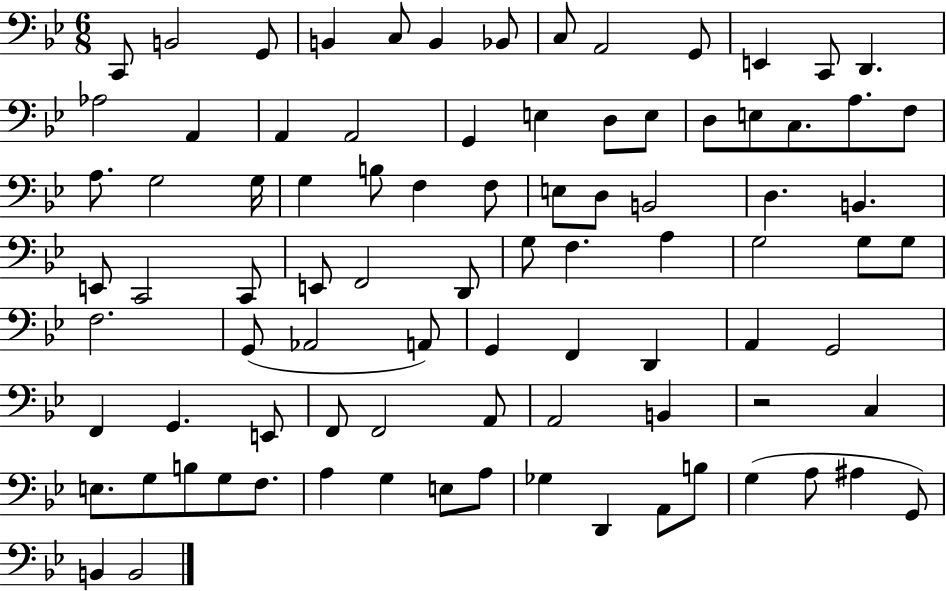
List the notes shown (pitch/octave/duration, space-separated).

C2/e B2/h G2/e B2/q C3/e B2/q Bb2/e C3/e A2/h G2/e E2/q C2/e D2/q. Ab3/h A2/q A2/q A2/h G2/q E3/q D3/e E3/e D3/e E3/e C3/e. A3/e. F3/e A3/e. G3/h G3/s G3/q B3/e F3/q F3/e E3/e D3/e B2/h D3/q. B2/q. E2/e C2/h C2/e E2/e F2/h D2/e G3/e F3/q. A3/q G3/h G3/e G3/e F3/h. G2/e Ab2/h A2/e G2/q F2/q D2/q A2/q G2/h F2/q G2/q. E2/e F2/e F2/h A2/e A2/h B2/q R/h C3/q E3/e. G3/e B3/e G3/e F3/e. A3/q G3/q E3/e A3/e Gb3/q D2/q A2/e B3/e G3/q A3/e A#3/q G2/e B2/q B2/h